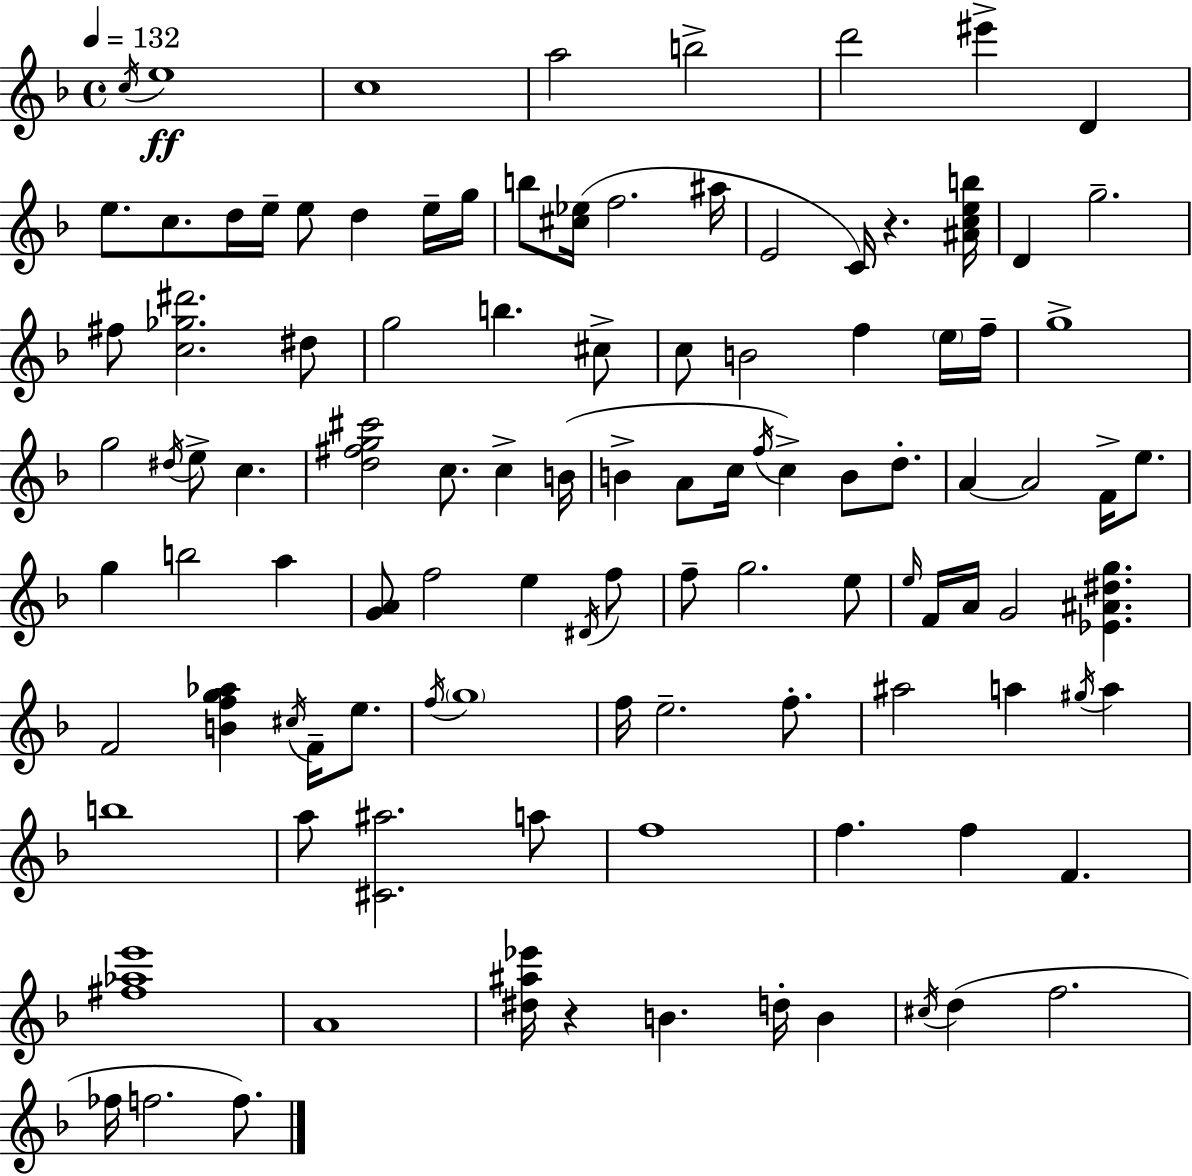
{
  \clef treble
  \time 4/4
  \defaultTimeSignature
  \key d \minor
  \tempo 4 = 132
  \acciaccatura { c''16 }\ff e''1 | c''1 | a''2 b''2-> | d'''2 eis'''4-> d'4 | \break e''8. c''8. d''16 e''16-- e''8 d''4 e''16-- g''16 | b''8 <cis'' ees''>16( f''2. ais''16 | e'2 c'16) r4. <ais' c'' e'' b''>16 | d'4 g''2.-- | \break fis''8 <c'' ges'' dis'''>2. dis''8 | g''2 b''4. cis''8-> | c''8 b'2 f''4 \parenthesize e''16 f''16-- | g''1-> | \break g''2 \acciaccatura { dis''16 } e''8-> c''4. | <d'' fis'' g'' cis'''>2 c''8. c''4-> b'16( | b'4-> a'8 c''16 \acciaccatura { f''16 }) c''4-> b'8 d''8.-. | a'4~ a'2 f'16-> e''8. | \break g''4 b''2 a''4 | <g' a'>8 f''2 e''4 \acciaccatura { dis'16 } f''8 | f''8-- g''2. e''8 | \grace { e''16 } f'16 a'16 g'2 <ees' ais' dis'' g''>4. | \break f'2 <b' f'' g'' aes''>4 \acciaccatura { cis''16 } f'16-- e''8. | \acciaccatura { f''16 } \parenthesize g''1 | f''16 e''2.-- f''8.-. | ais''2 a''4 \acciaccatura { gis''16 } a''4 | \break b''1 | a''8 <cis' ais''>2. a''8 | f''1 | f''4. f''4 f'4. | \break <fis'' aes'' e'''>1 | a'1 | <dis'' ais'' ees'''>16 r4 b'4. d''16-. b'4 | \acciaccatura { cis''16 } d''4( f''2. | \break fes''16 f''2. f''8.) | \bar "|."
}